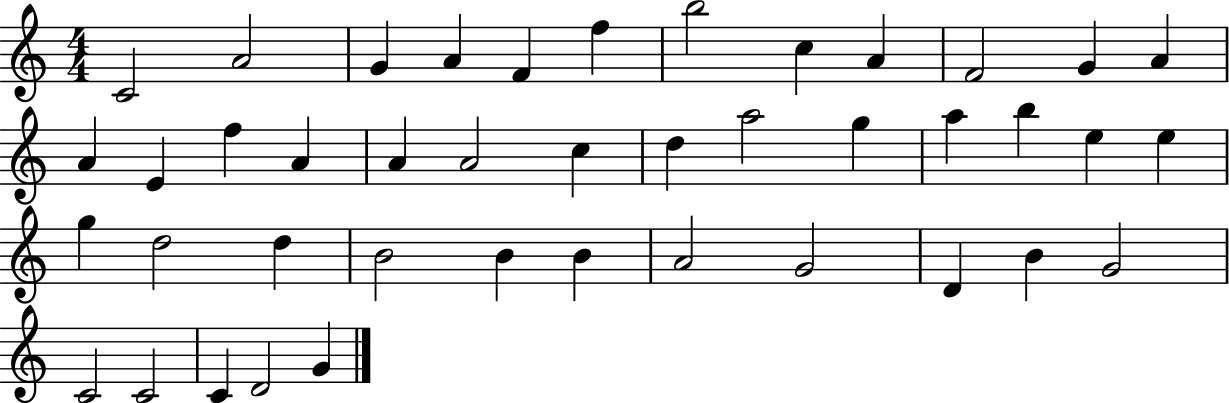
{
  \clef treble
  \numericTimeSignature
  \time 4/4
  \key c \major
  c'2 a'2 | g'4 a'4 f'4 f''4 | b''2 c''4 a'4 | f'2 g'4 a'4 | \break a'4 e'4 f''4 a'4 | a'4 a'2 c''4 | d''4 a''2 g''4 | a''4 b''4 e''4 e''4 | \break g''4 d''2 d''4 | b'2 b'4 b'4 | a'2 g'2 | d'4 b'4 g'2 | \break c'2 c'2 | c'4 d'2 g'4 | \bar "|."
}